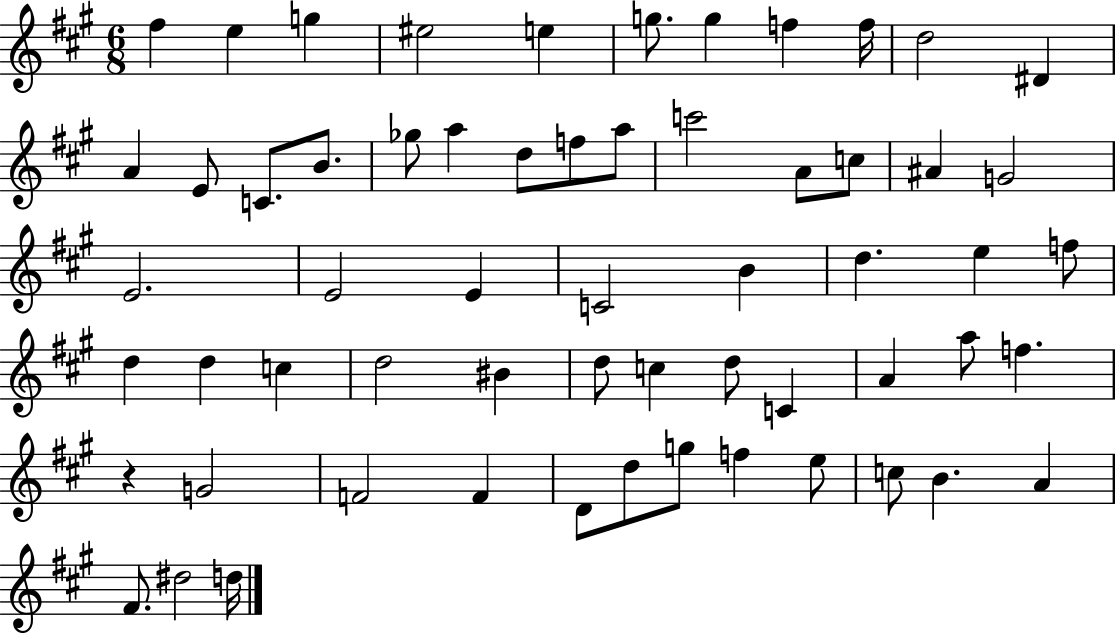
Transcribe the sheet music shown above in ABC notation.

X:1
T:
M:6/8
L:1/8
K:A
f2 e2 =g2 | ^e4 =e2 | =g3/2 =g2 =f2 =f/2 | d4 ^D2 |
A2 E =C3/2 B3/2 | _g a2 d =f a | =c'4 A =c | ^A2 =G4 |
E6 | E4 E2 | =C4 B2 | d3 e2 =f |
d2 d2 =c2 | d4 ^B2 | d =c2 d =C2 | A2 a =f3 |
z2 =G4 | =F4 =F2 | D d =g =f2 e | =c B3 A2 |
F3/2 ^d4 =d/2 |]